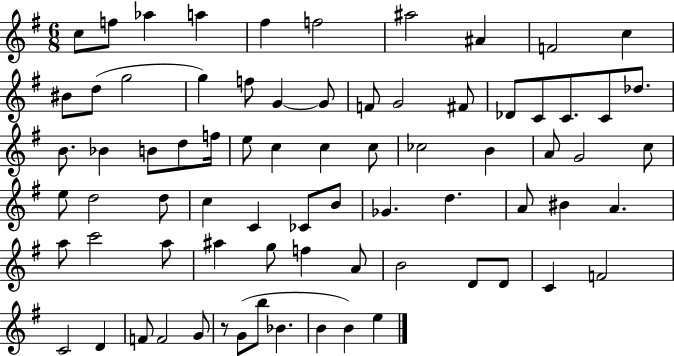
C5/e F5/e Ab5/q A5/q F#5/q F5/h A#5/h A#4/q F4/h C5/q B#4/e D5/e G5/h G5/q F5/e G4/q G4/e F4/e G4/h F#4/e Db4/e C4/e C4/e. C4/e Db5/e. B4/e. Bb4/q B4/e D5/e F5/s E5/e C5/q C5/q C5/e Cb5/h B4/q A4/e G4/h C5/e E5/e D5/h D5/e C5/q C4/q Cb4/e B4/e Gb4/q. D5/q. A4/e B#4/q A4/q. A5/e C6/h A5/e A#5/q G5/e F5/q A4/e B4/h D4/e D4/e C4/q F4/h C4/h D4/q F4/e F4/h G4/e R/e G4/e B5/e Bb4/q. B4/q B4/q E5/q